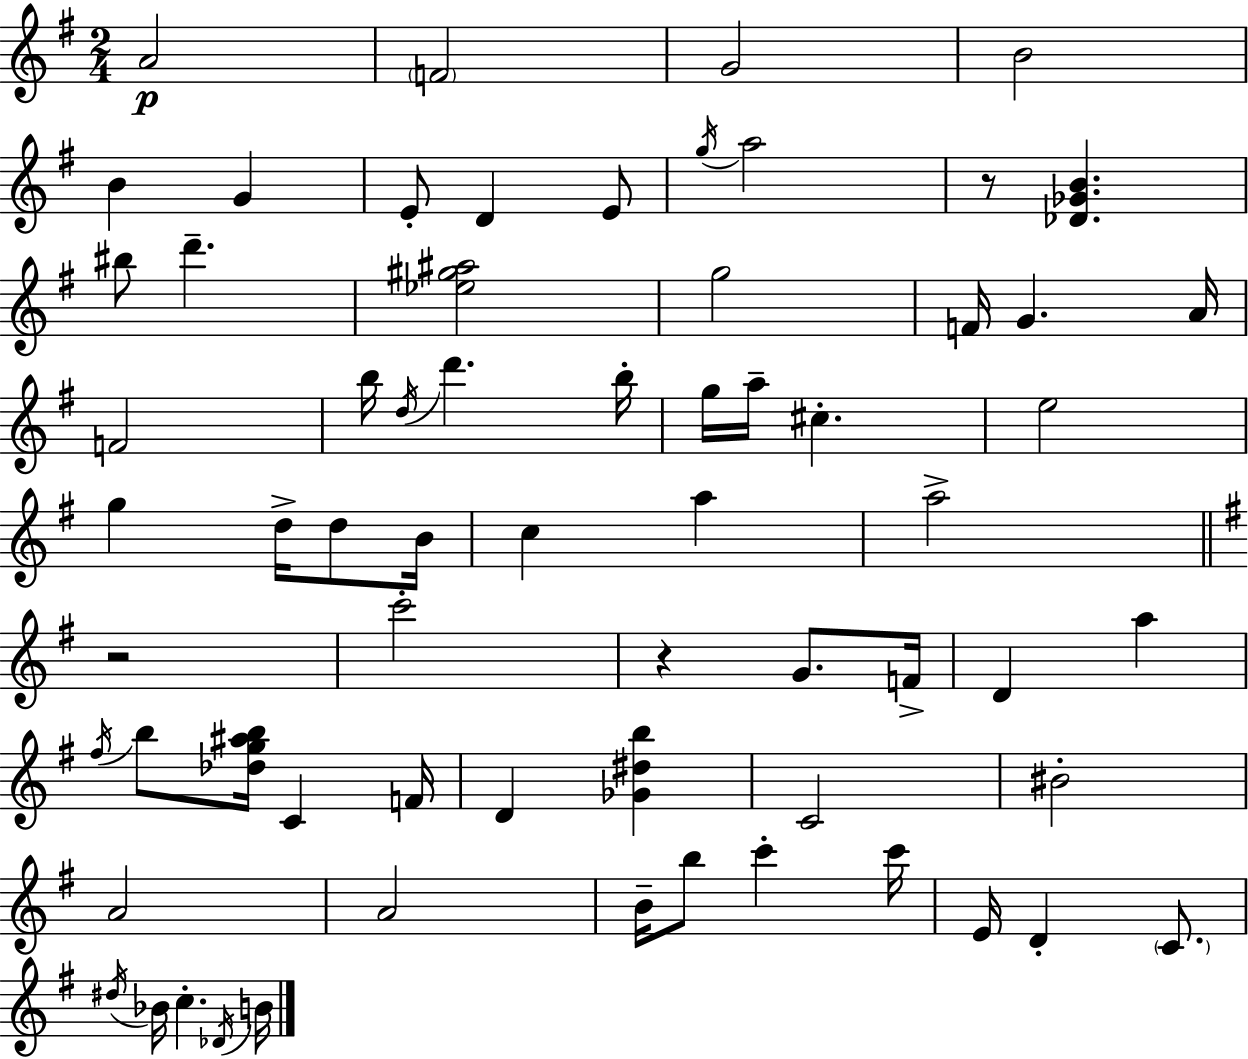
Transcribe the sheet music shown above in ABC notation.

X:1
T:
M:2/4
L:1/8
K:G
!p!A4 | =F4 | G4 | B4 |
B2 G2 | .E D2 E | {/g/2} a4 | z [_D_GB]3 |
^b !tenuto!d'3 | [_e^g^a]4 | g4 | =F/2 G3 A/2 |
=F4 | b/2 {/d/2} d'3 .b/2 | g/2 !tenuto!a/2 .^c3 | e4 |
g2 !accent!d/2 d B/2 | c2 a2 | !accent!a4 ||
K:G
z4 | .c'4 | z2 G3/2 !accent!=F/2 | D2 a2 |
{/f/2} b [_dg^ab]/2 C2 =F/2 | D2 [_G^db]2 | C4 | .^B4 |
A4 | A4 | !tenuto!B/2 b .c'2 c'/2 | E/2 .D2 C3/2 |
{/^d/2} _B/2 .c3 {/_D/2} =B/2 |]